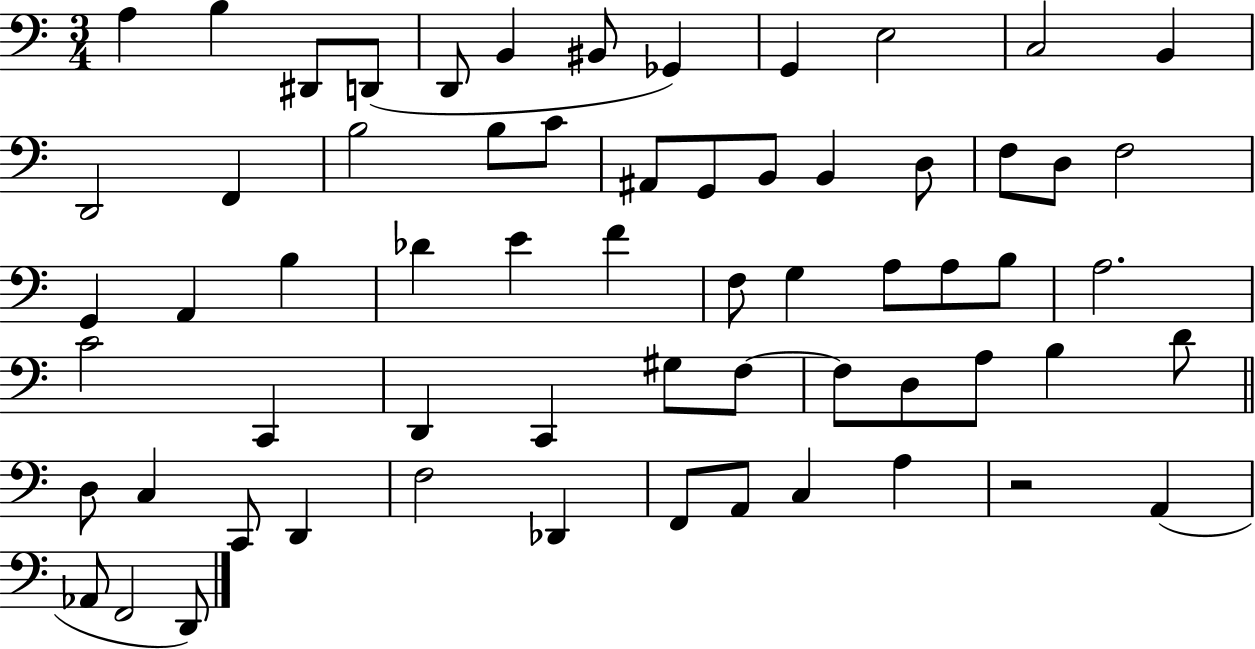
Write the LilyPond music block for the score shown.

{
  \clef bass
  \numericTimeSignature
  \time 3/4
  \key c \major
  a4 b4 dis,8 d,8( | d,8 b,4 bis,8 ges,4) | g,4 e2 | c2 b,4 | \break d,2 f,4 | b2 b8 c'8 | ais,8 g,8 b,8 b,4 d8 | f8 d8 f2 | \break g,4 a,4 b4 | des'4 e'4 f'4 | f8 g4 a8 a8 b8 | a2. | \break c'2 c,4 | d,4 c,4 gis8 f8~ | f8 d8 a8 b4 d'8 | \bar "||" \break \key a \minor d8 c4 c,8 d,4 | f2 des,4 | f,8 a,8 c4 a4 | r2 a,4( | \break aes,8 f,2 d,8) | \bar "|."
}